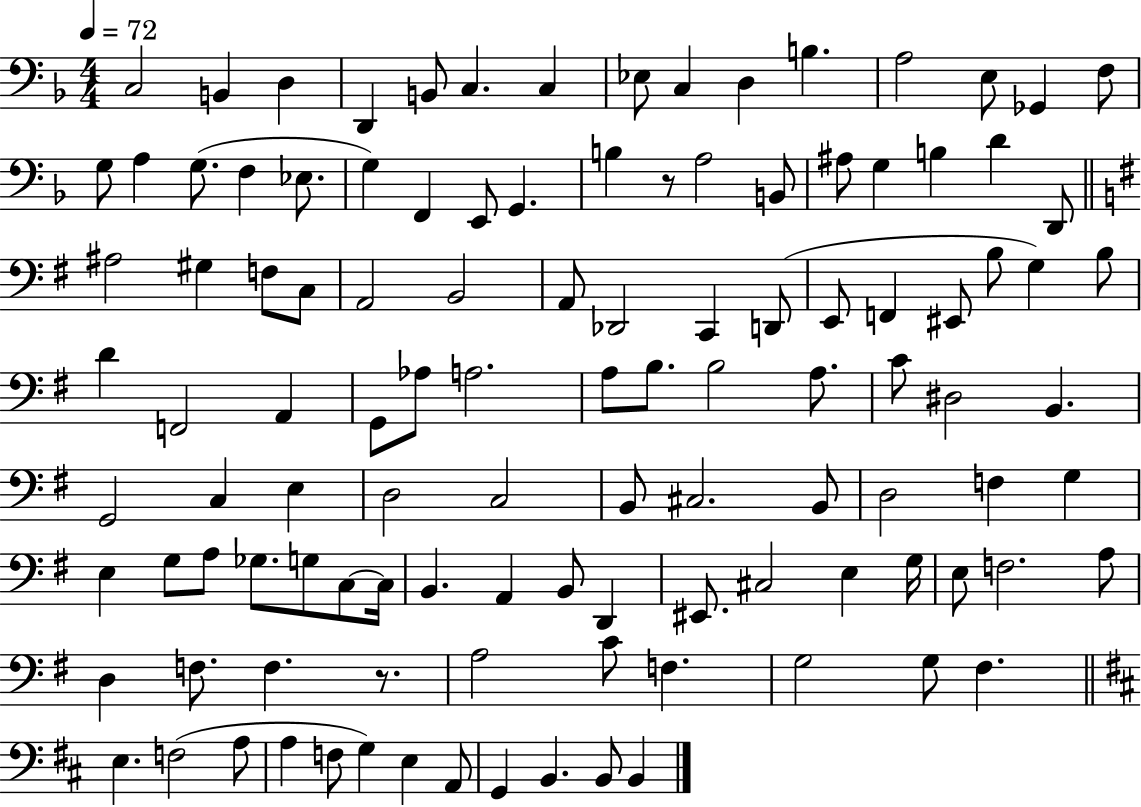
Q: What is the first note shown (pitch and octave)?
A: C3